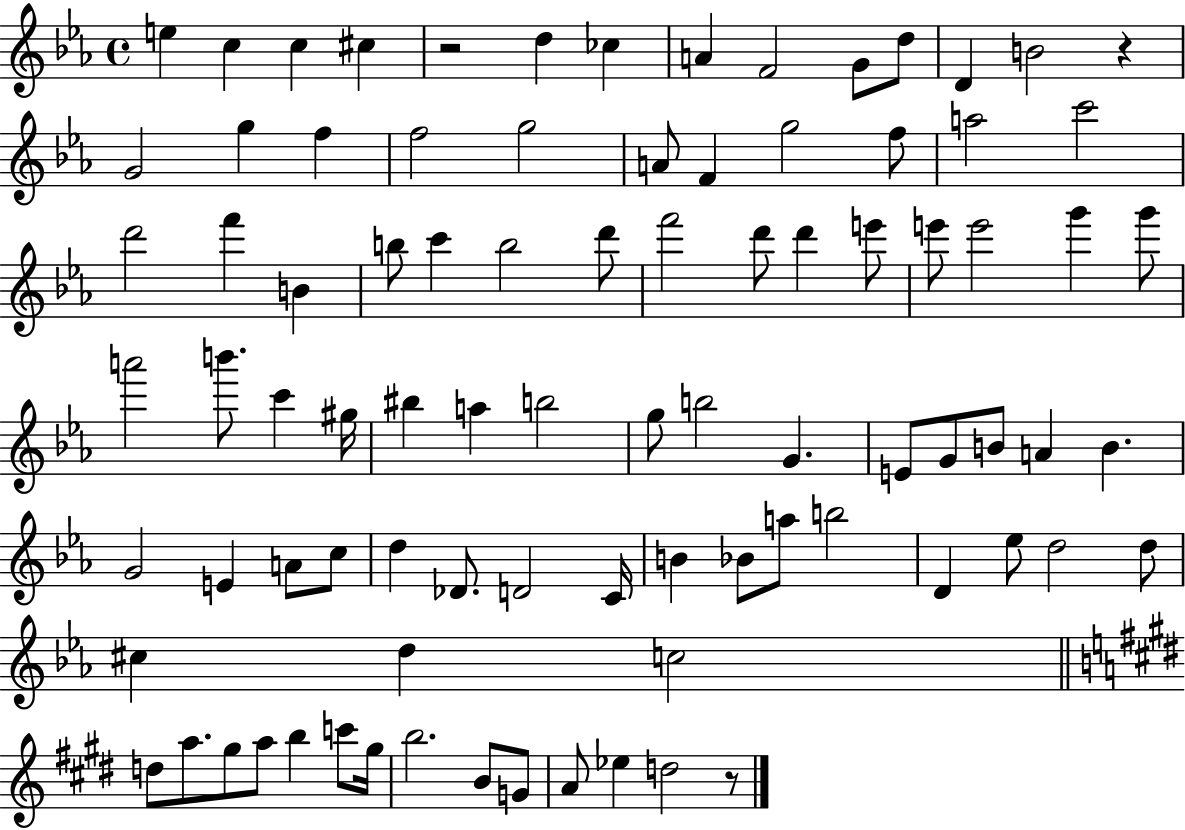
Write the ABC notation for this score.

X:1
T:
M:C
L:1/8
K:Eb
=e2 c2 c2 ^c2 | z4 d2 _c2 | =A2 F4 G d | D2 =B4 z2 |
G4 g2 f2 | f4 g4 | =A F2 g4 f | =a4 c'4 |
d'4 f'2 =B2 | =b c'2 =b4 d' | f'4 d' d'2 =e' | =e' =e'4 g'2 g' |
=a'4 =b'3/2 c'2 ^g/2 | ^b2 =a2 =b4 | g =b4 G3 | =E G =B =A2 =B3 |
G4 =E2 =A c | d2 _D3/2 =D4 C/2 | =B2 _B =a =b4 | D2 e d4 d |
^c2 d2 =c4 ||
K:E
=d a3/2 g a b2 =c' g/2 | b6 B =G | A _e2 =d4 z |]